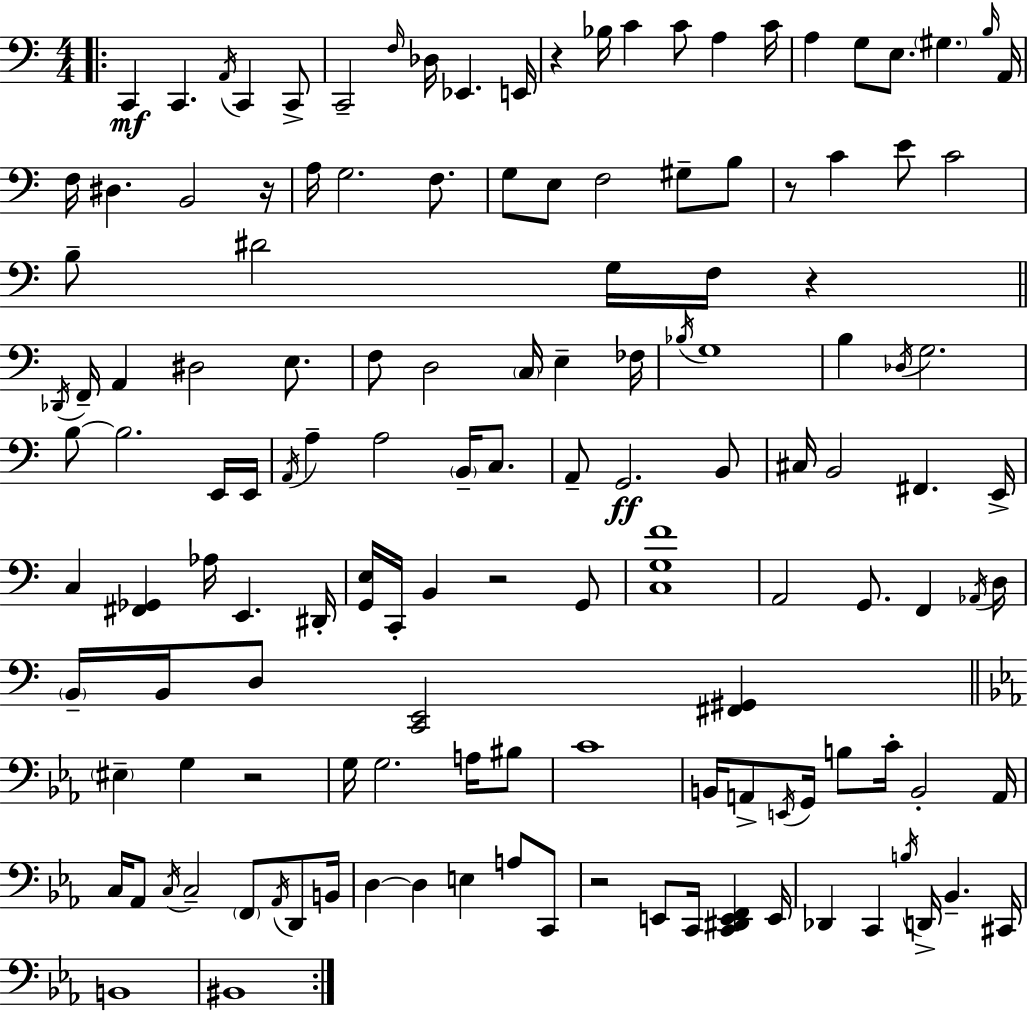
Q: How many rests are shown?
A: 7